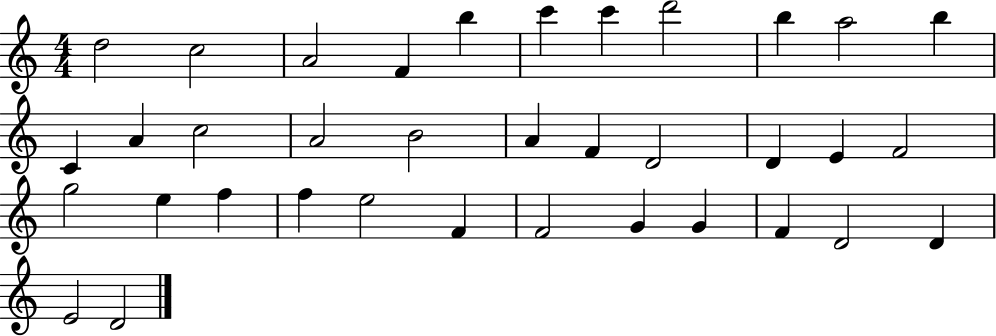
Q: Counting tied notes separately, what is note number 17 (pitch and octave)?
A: A4